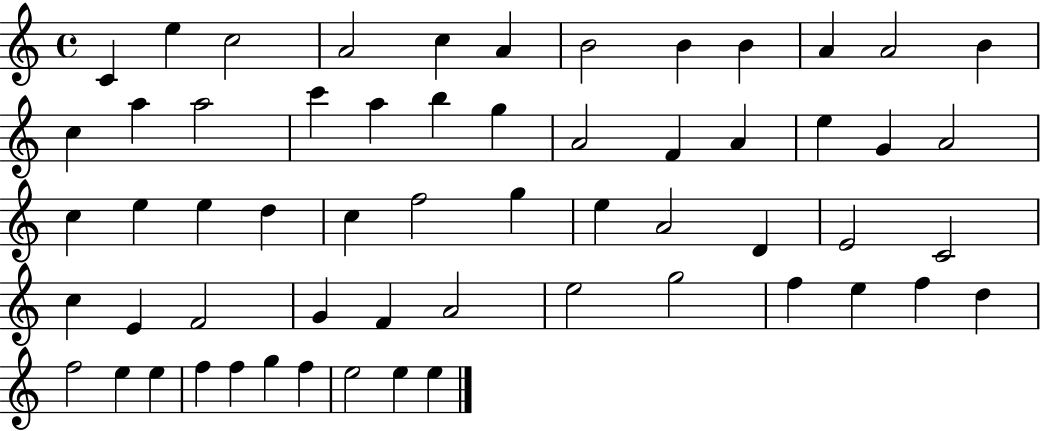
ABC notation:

X:1
T:
M:C
L:1/8
K:C
C2 e2 c4 | A4 c2 A2 | B4 B2 B2 | A2 A4 B2 |
c2 a2 a4 | c'2 a2 b2 g2 | A4 F2 A2 | e2 G2 A4 |
c2 e2 e2 d2 | c2 f4 g2 | e2 A4 D2 | E4 C4 |
c2 E2 F4 | G2 F2 A4 | e4 g4 | f2 e2 f2 d2 |
f4 e2 e2 | f2 f2 g2 f2 | e4 e2 e2 |]